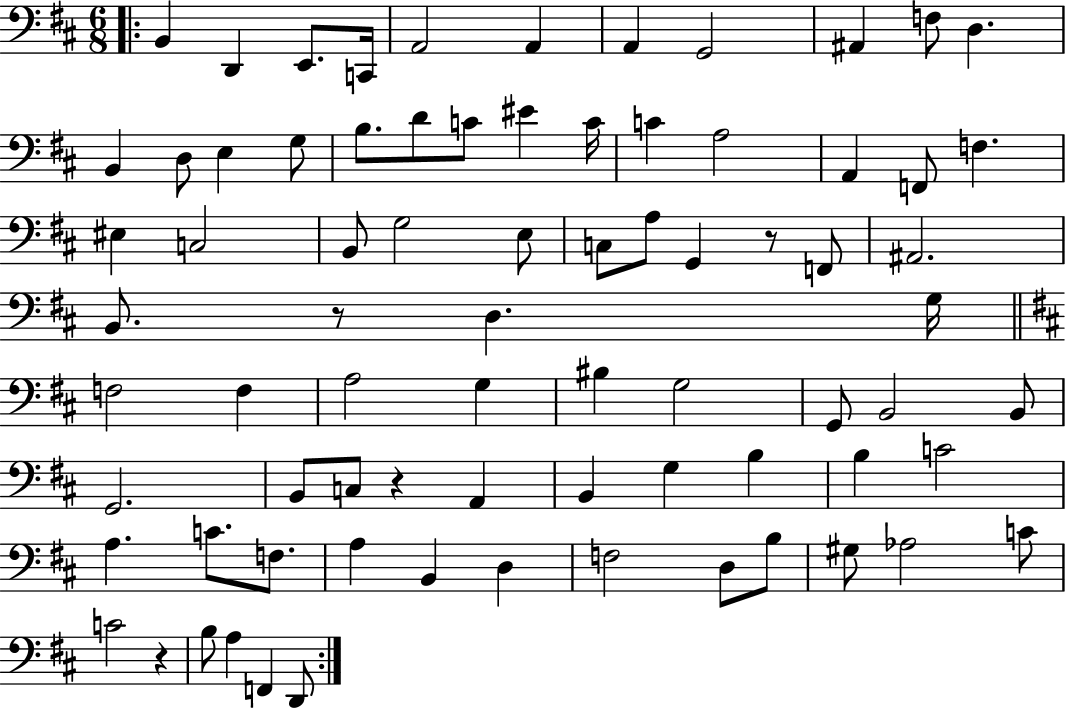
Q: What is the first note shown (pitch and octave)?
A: B2